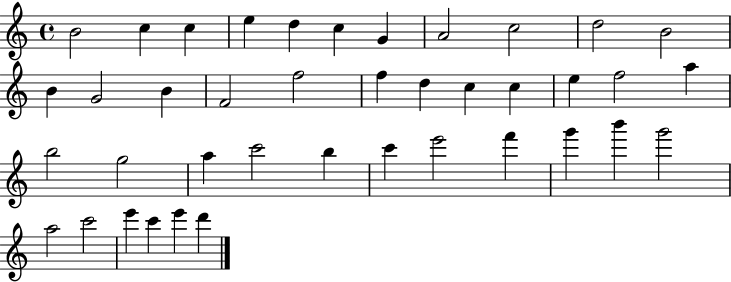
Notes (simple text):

B4/h C5/q C5/q E5/q D5/q C5/q G4/q A4/h C5/h D5/h B4/h B4/q G4/h B4/q F4/h F5/h F5/q D5/q C5/q C5/q E5/q F5/h A5/q B5/h G5/h A5/q C6/h B5/q C6/q E6/h F6/q G6/q B6/q G6/h A5/h C6/h E6/q C6/q E6/q D6/q